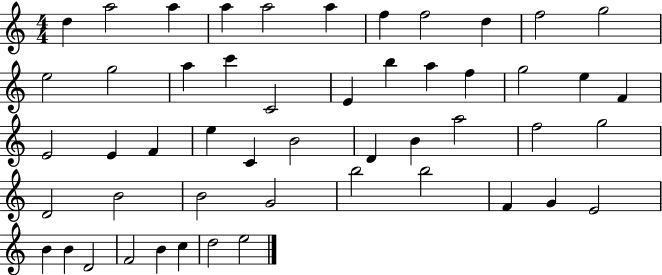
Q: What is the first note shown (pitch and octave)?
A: D5